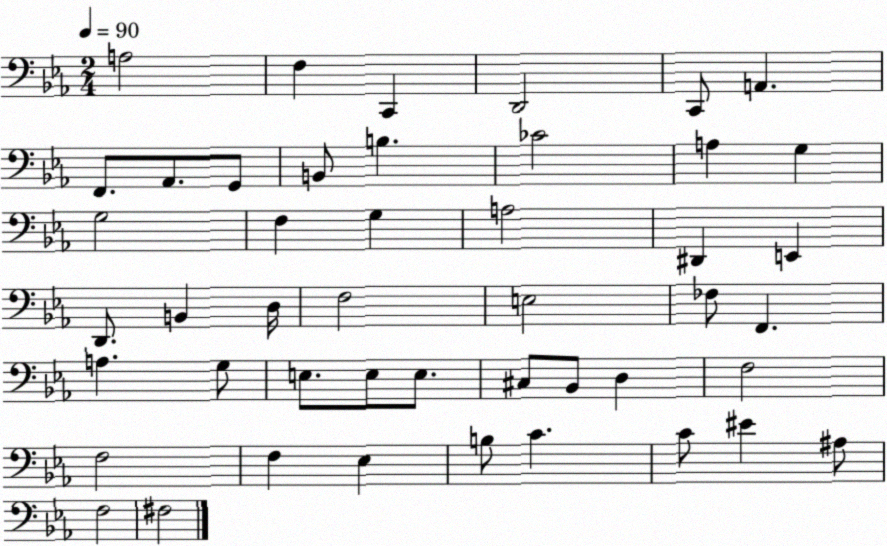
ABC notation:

X:1
T:
M:2/4
L:1/8
Q:1/4=90
K:Eb clef=bass
=A,4 | F,2 C,,2 | D,,4 | C,, =A,,3 |
F,,3/2 A,,3/2 G,, | =B,, =B,3 | _C4 | =A,2 G,2 |
G,4 | F,2 G,2 | =A,4 | ^D,,2 =E,,2 |
D,,3/2 =B,,2 D,/2 | F,4 | =E,4 | _F, =F,,3 |
=A,3 G, | =E,3/2 =E, =E,3/2 | ^C, B,, D,2 | F,4 |
F,4 | F,2 E,2 | =B, C3 | C ^E2 ^A, |
F,4 | ^F,4 |]